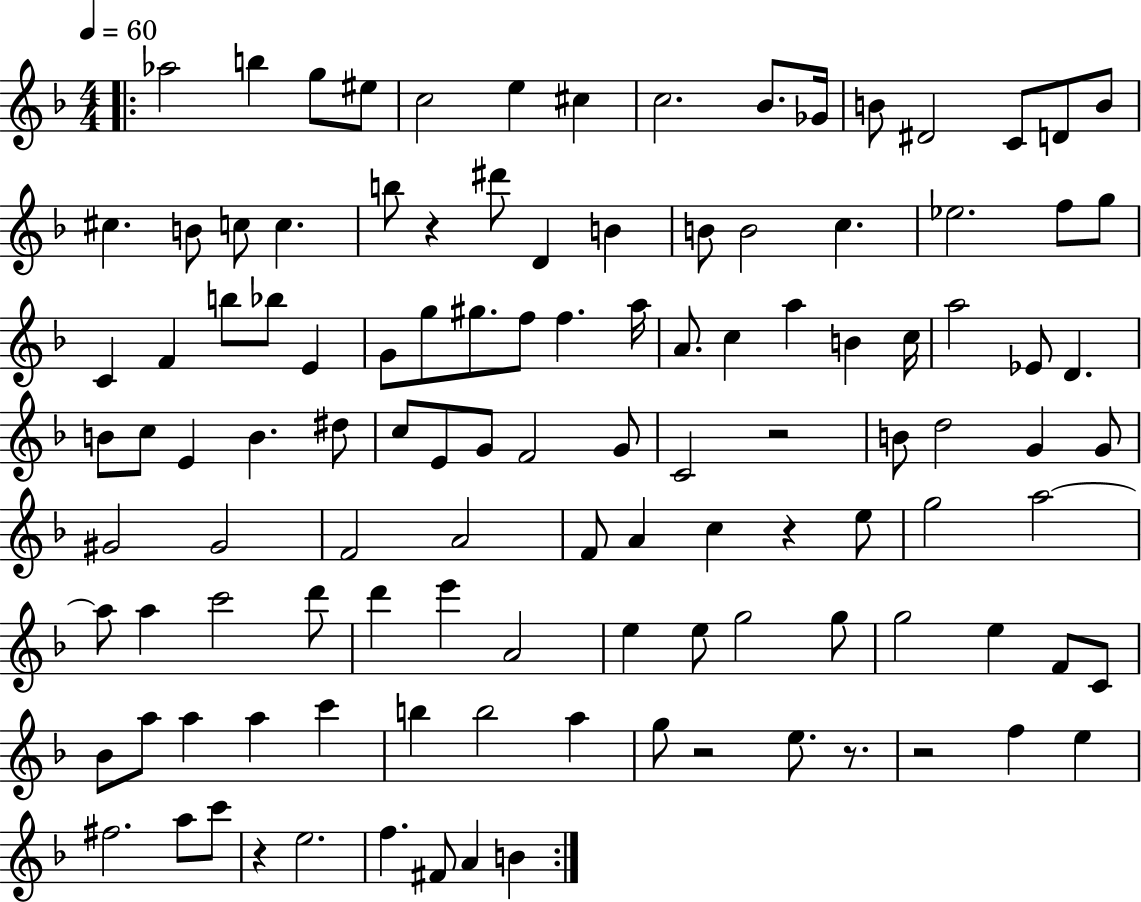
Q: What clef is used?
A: treble